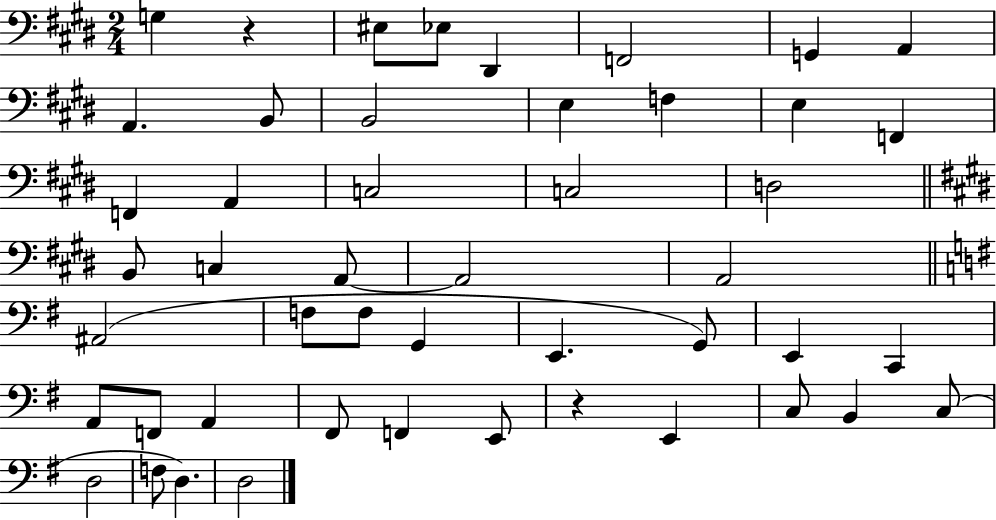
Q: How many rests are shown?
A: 2